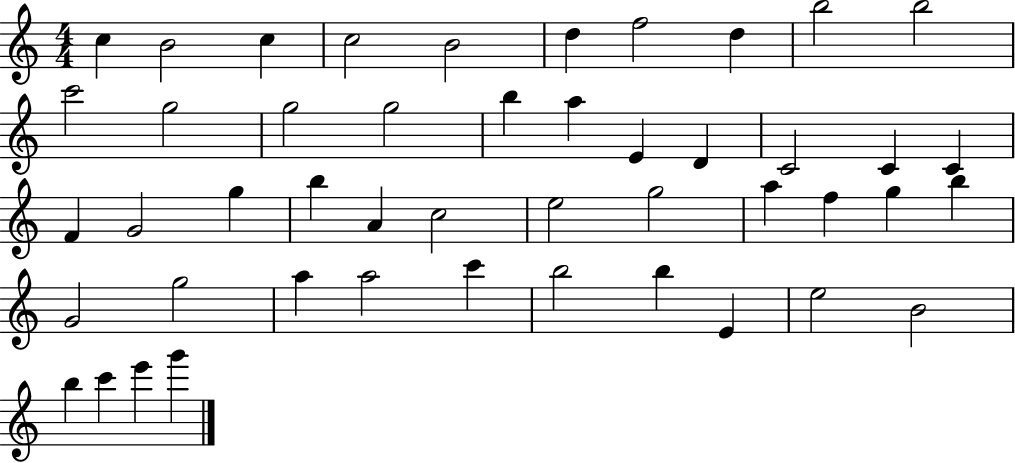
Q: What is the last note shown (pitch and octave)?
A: G6